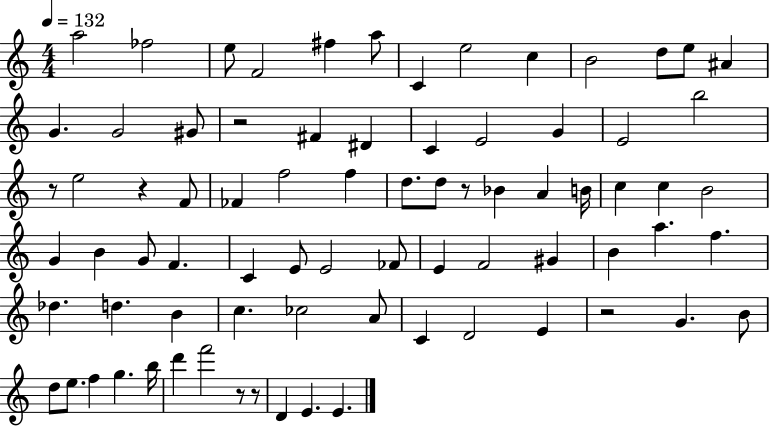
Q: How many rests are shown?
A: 7